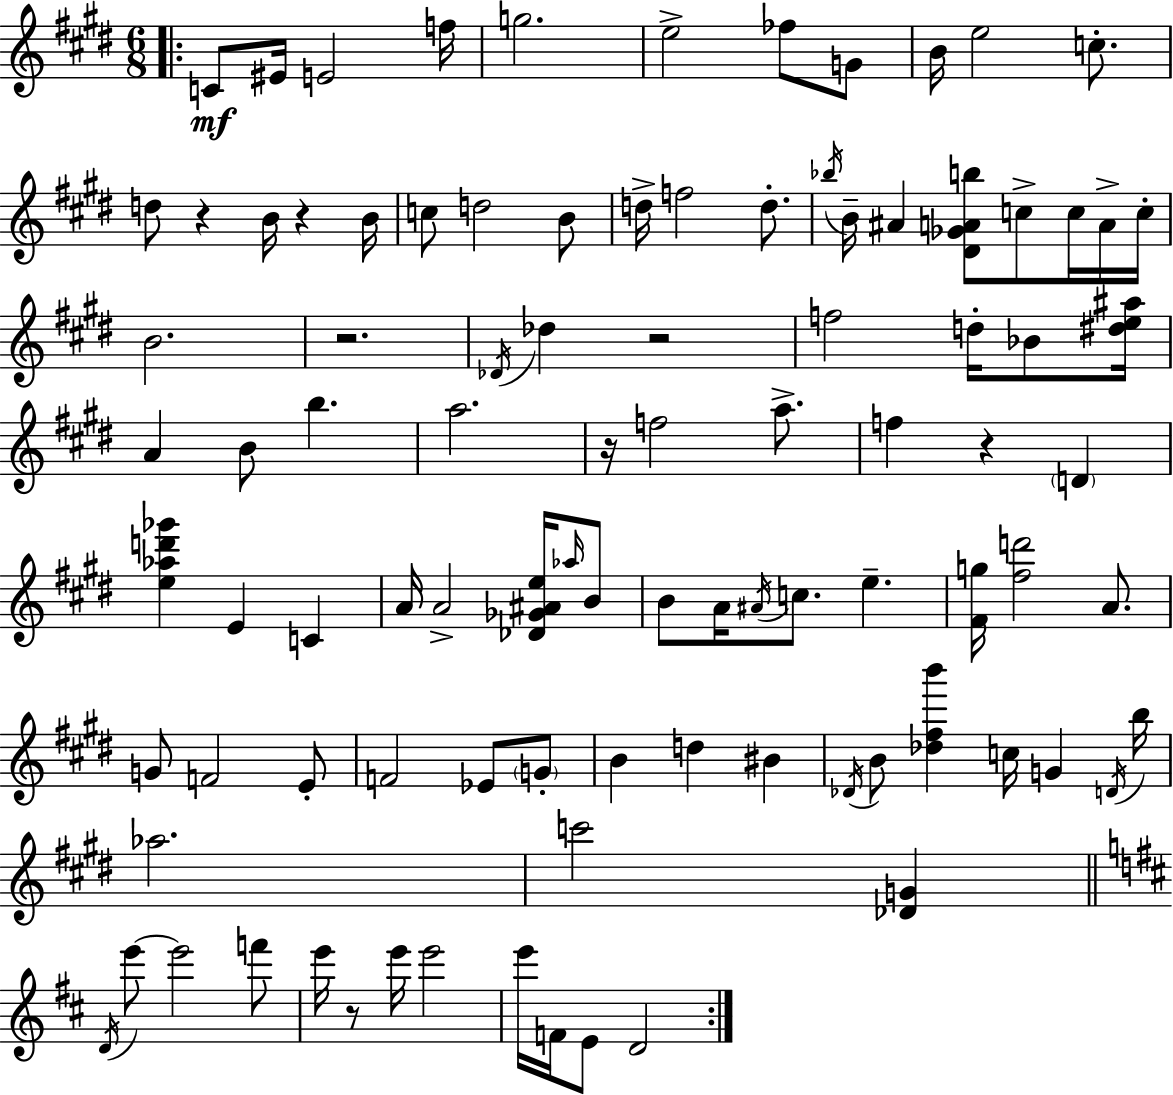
C4/e E#4/s E4/h F5/s G5/h. E5/h Fb5/e G4/e B4/s E5/h C5/e. D5/e R/q B4/s R/q B4/s C5/e D5/h B4/e D5/s F5/h D5/e. {Bb5/s} B4/s A#4/q [D#4,Gb4,A4,B5]/e C5/e C5/s A4/s C5/s B4/h. R/h. {Db4/s} Db5/q R/h F5/h D5/s Bb4/e [D#5,E5,A#5]/s A4/q B4/e B5/q. A5/h. R/s F5/h A5/e. F5/q R/q D4/q [E5,Ab5,D6,Gb6]/q E4/q C4/q A4/s A4/h [Db4,Gb4,A#4,E5]/s {Ab5/s} B4/e B4/e A4/s {A#4/s} C5/e. E5/q. [F#4,G5]/s [F#5,D6]/h A4/e. G4/e F4/h E4/e F4/h Eb4/e G4/e B4/q D5/q B#4/q {Db4/s} B4/e [Db5,F#5,B6]/q C5/s G4/q {D4/s} B5/s Ab5/h. C6/h [Db4,G4]/q {D4/s} E6/e E6/h F6/e E6/s R/e E6/s E6/h E6/s F4/s E4/e D4/h